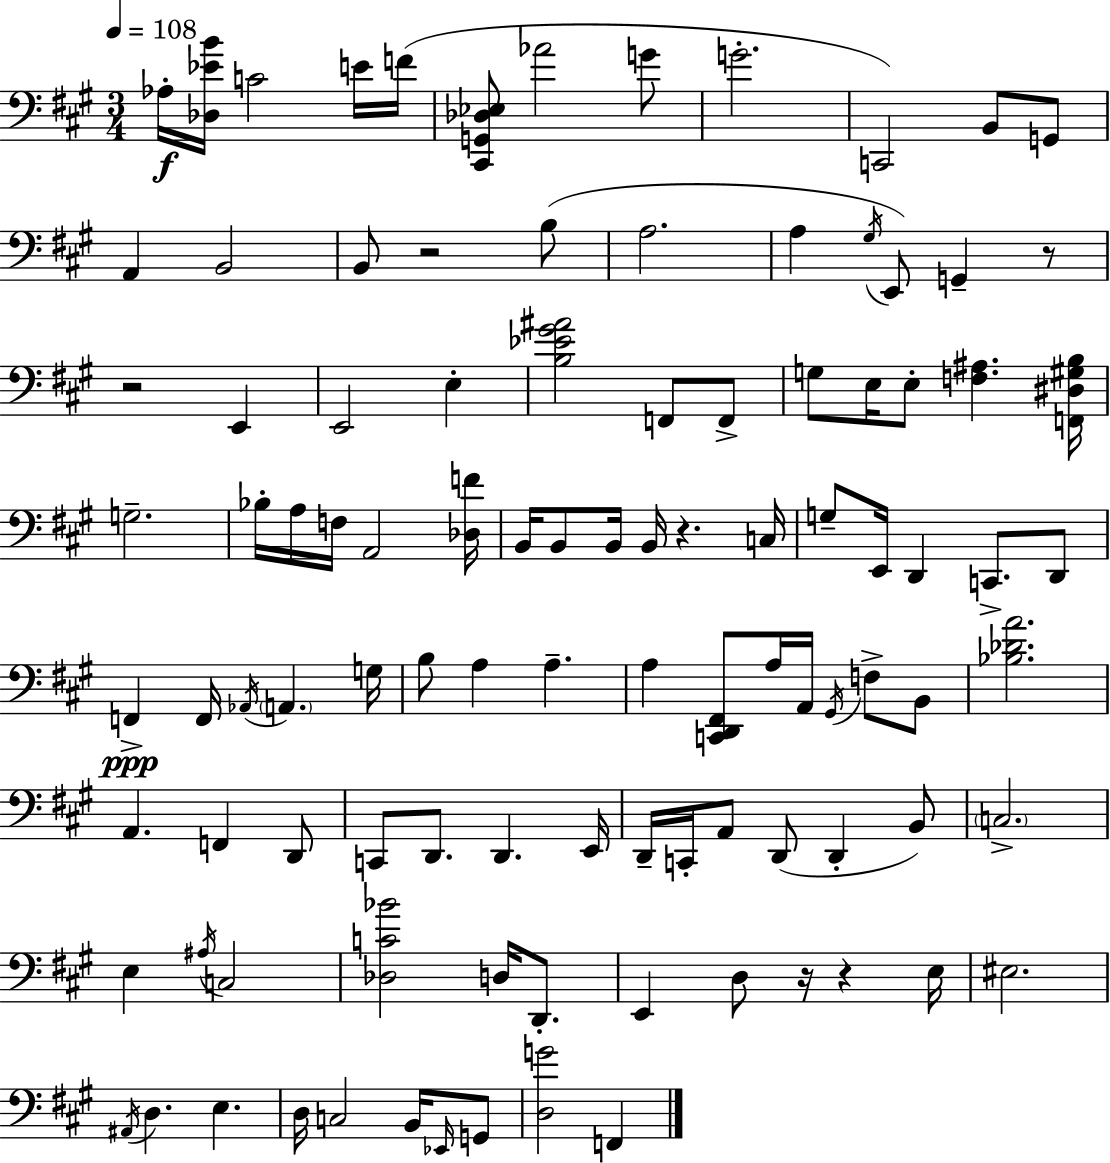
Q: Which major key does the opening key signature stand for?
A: A major